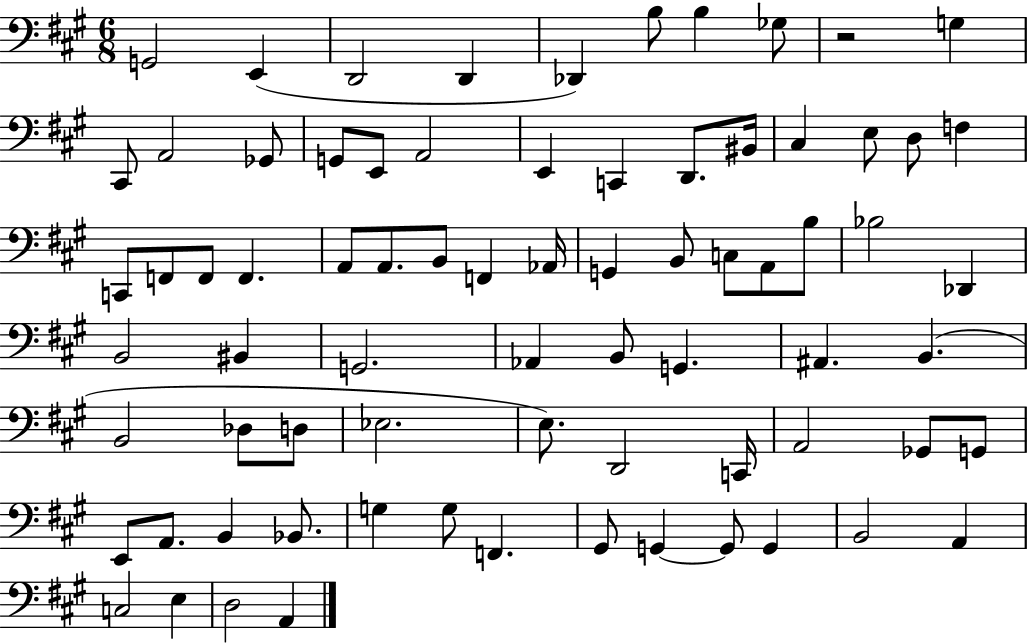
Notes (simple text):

G2/h E2/q D2/h D2/q Db2/q B3/e B3/q Gb3/e R/h G3/q C#2/e A2/h Gb2/e G2/e E2/e A2/h E2/q C2/q D2/e. B#2/s C#3/q E3/e D3/e F3/q C2/e F2/e F2/e F2/q. A2/e A2/e. B2/e F2/q Ab2/s G2/q B2/e C3/e A2/e B3/e Bb3/h Db2/q B2/h B#2/q G2/h. Ab2/q B2/e G2/q. A#2/q. B2/q. B2/h Db3/e D3/e Eb3/h. E3/e. D2/h C2/s A2/h Gb2/e G2/e E2/e A2/e. B2/q Bb2/e. G3/q G3/e F2/q. G#2/e G2/q G2/e G2/q B2/h A2/q C3/h E3/q D3/h A2/q